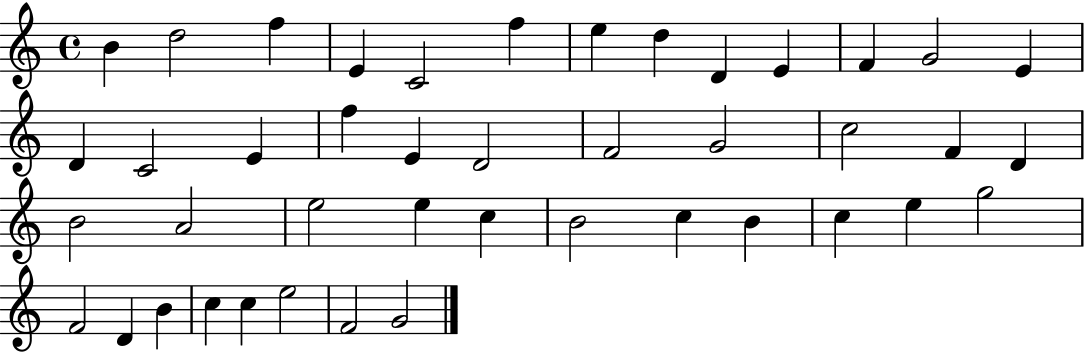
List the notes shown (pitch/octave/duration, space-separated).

B4/q D5/h F5/q E4/q C4/h F5/q E5/q D5/q D4/q E4/q F4/q G4/h E4/q D4/q C4/h E4/q F5/q E4/q D4/h F4/h G4/h C5/h F4/q D4/q B4/h A4/h E5/h E5/q C5/q B4/h C5/q B4/q C5/q E5/q G5/h F4/h D4/q B4/q C5/q C5/q E5/h F4/h G4/h